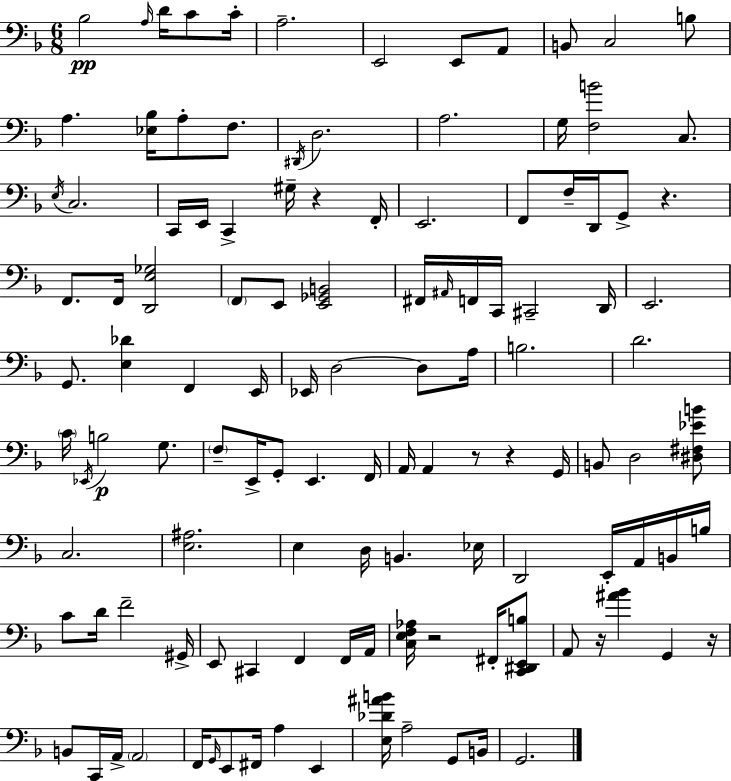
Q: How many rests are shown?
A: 7